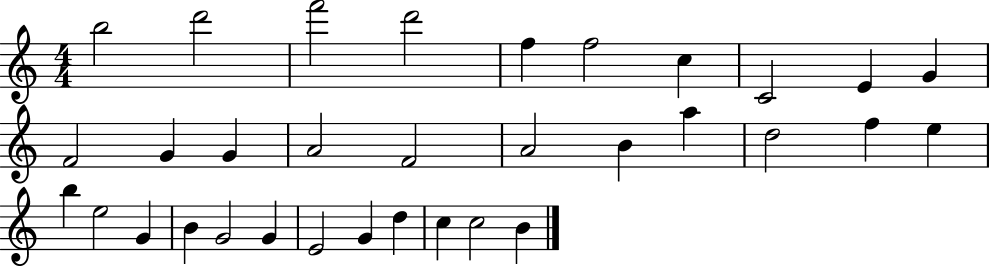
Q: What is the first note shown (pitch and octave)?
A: B5